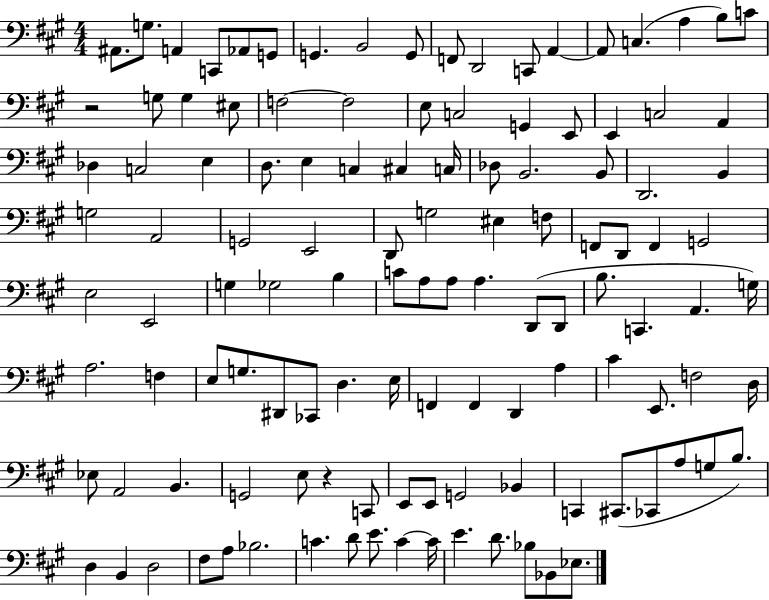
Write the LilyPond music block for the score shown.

{
  \clef bass
  \numericTimeSignature
  \time 4/4
  \key a \major
  ais,8. g8. a,4 c,8 aes,8 g,8 | g,4. b,2 g,8 | f,8 d,2 c,8 a,4~ | a,8 c4.( a4 b8) c'8 | \break r2 g8 g4 eis8 | f2~ f2 | e8 c2 g,4 e,8 | e,4 c2 a,4 | \break des4 c2 e4 | d8. e4 c4 cis4 c16 | des8 b,2. b,8 | d,2. b,4 | \break g2 a,2 | g,2 e,2 | d,8 g2 eis4 f8 | f,8 d,8 f,4 g,2 | \break e2 e,2 | g4 ges2 b4 | c'8 a8 a8 a4. d,8( d,8 | b8. c,4. a,4. g16) | \break a2. f4 | e8 g8. dis,8 ces,8 d4. e16 | f,4 f,4 d,4 a4 | cis'4 e,8. f2 d16 | \break ees8 a,2 b,4. | g,2 e8 r4 c,8 | e,8 e,8 g,2 bes,4 | c,4 cis,8.( ces,8 a8 g8 b8.) | \break d4 b,4 d2 | fis8 a8 bes2. | c'4. d'8 e'8. c'4~ c'16 | e'4. d'8. bes8 bes,8 ees8. | \break \bar "|."
}